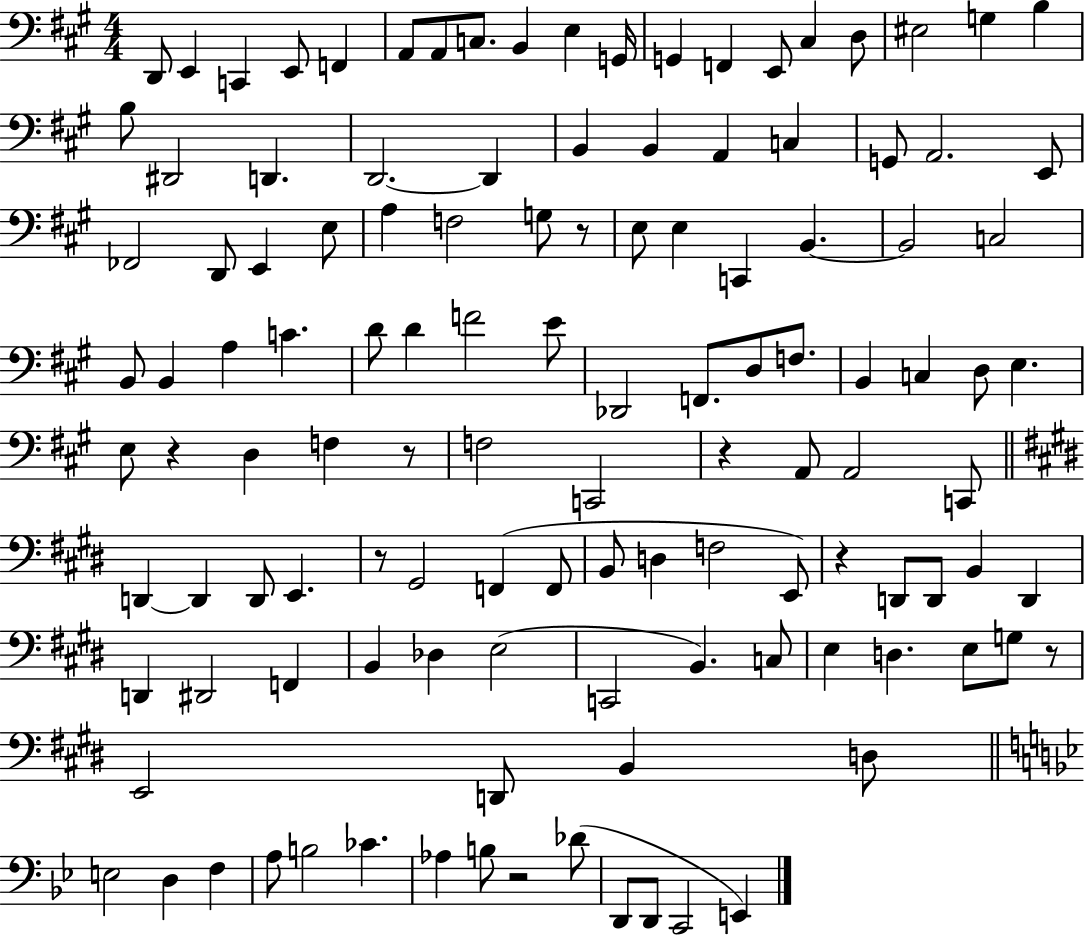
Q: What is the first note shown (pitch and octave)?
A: D2